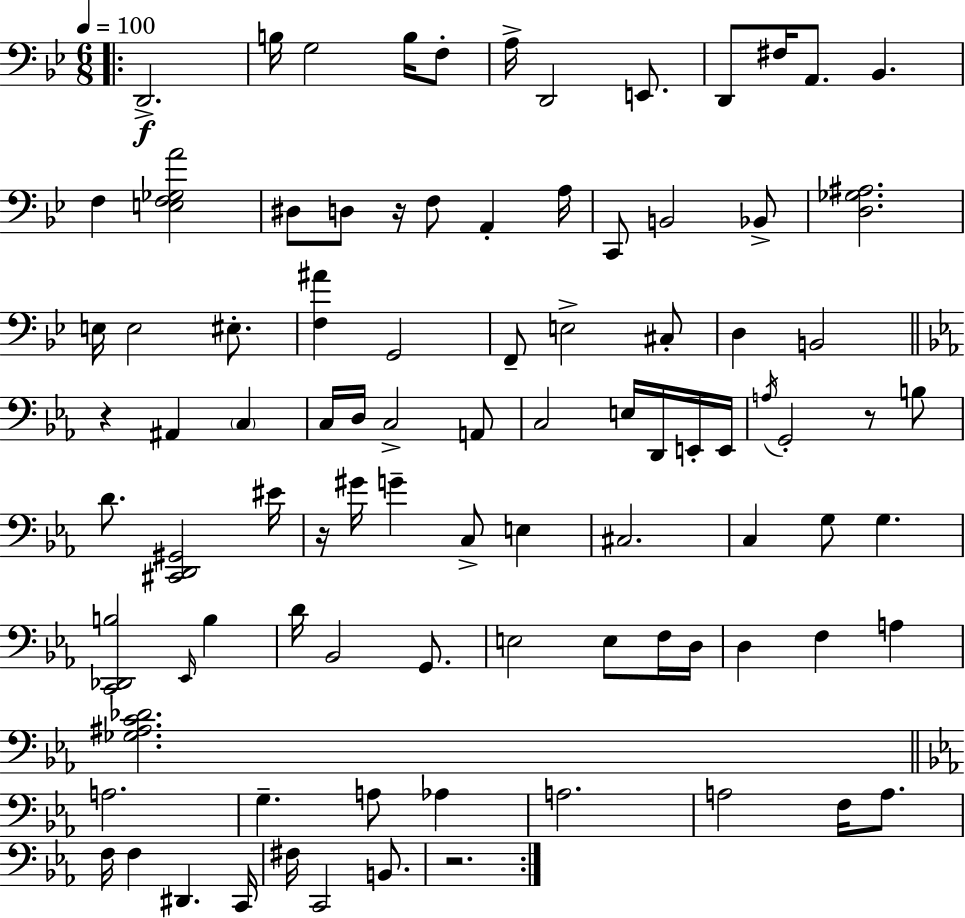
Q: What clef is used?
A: bass